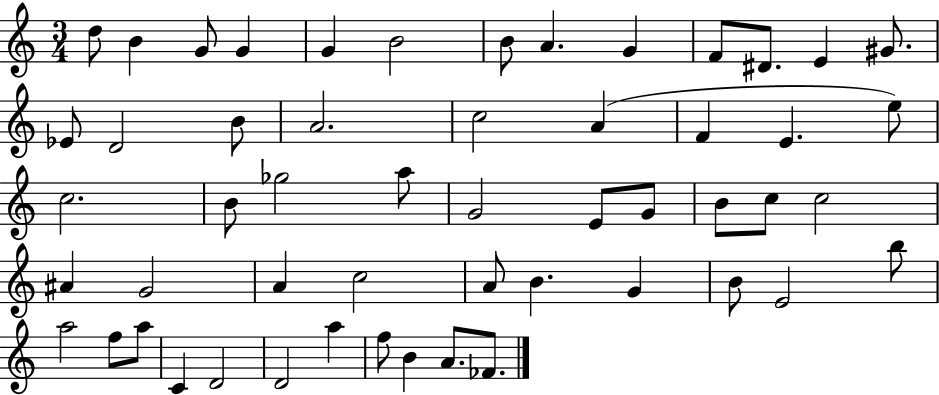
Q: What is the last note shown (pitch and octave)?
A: Fb4